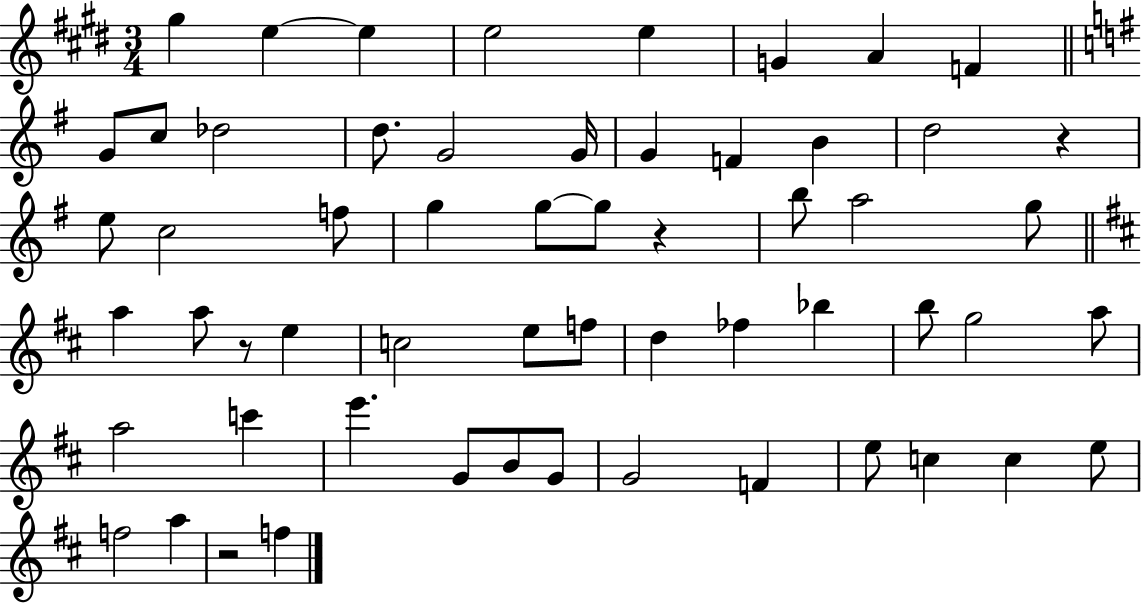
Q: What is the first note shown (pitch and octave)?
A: G#5